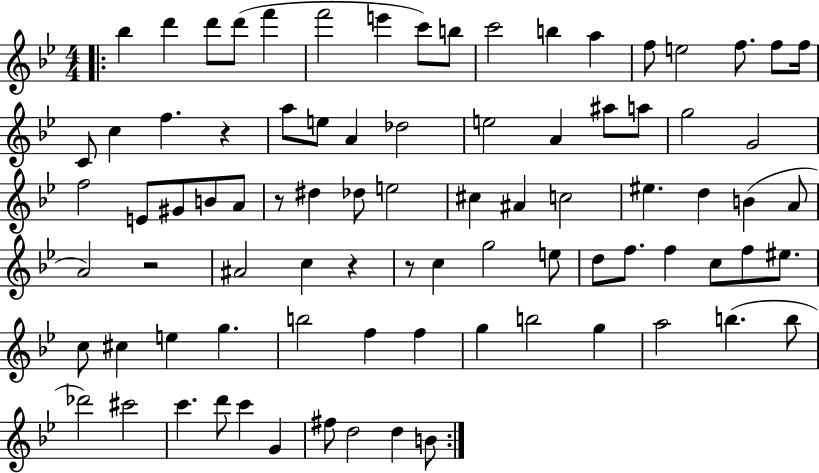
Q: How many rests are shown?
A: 5